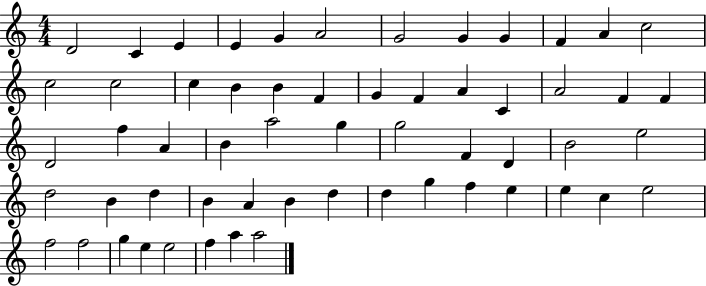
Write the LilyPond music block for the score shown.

{
  \clef treble
  \numericTimeSignature
  \time 4/4
  \key c \major
  d'2 c'4 e'4 | e'4 g'4 a'2 | g'2 g'4 g'4 | f'4 a'4 c''2 | \break c''2 c''2 | c''4 b'4 b'4 f'4 | g'4 f'4 a'4 c'4 | a'2 f'4 f'4 | \break d'2 f''4 a'4 | b'4 a''2 g''4 | g''2 f'4 d'4 | b'2 e''2 | \break d''2 b'4 d''4 | b'4 a'4 b'4 d''4 | d''4 g''4 f''4 e''4 | e''4 c''4 e''2 | \break f''2 f''2 | g''4 e''4 e''2 | f''4 a''4 a''2 | \bar "|."
}